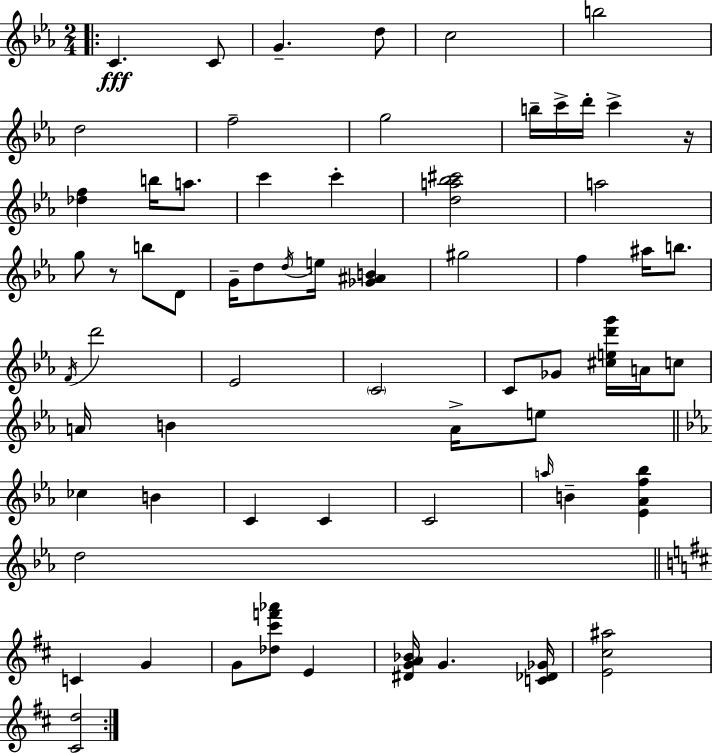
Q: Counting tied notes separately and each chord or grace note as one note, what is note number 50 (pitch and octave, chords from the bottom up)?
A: C4